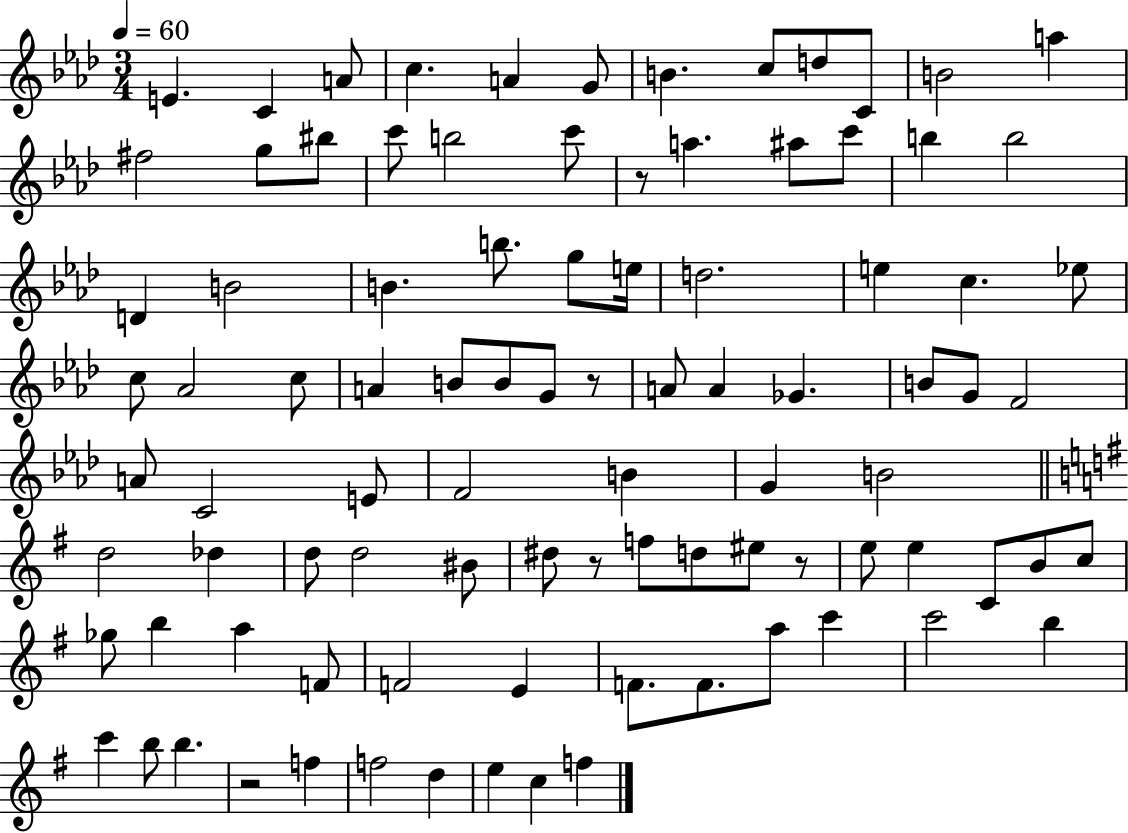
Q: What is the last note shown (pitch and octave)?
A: F5